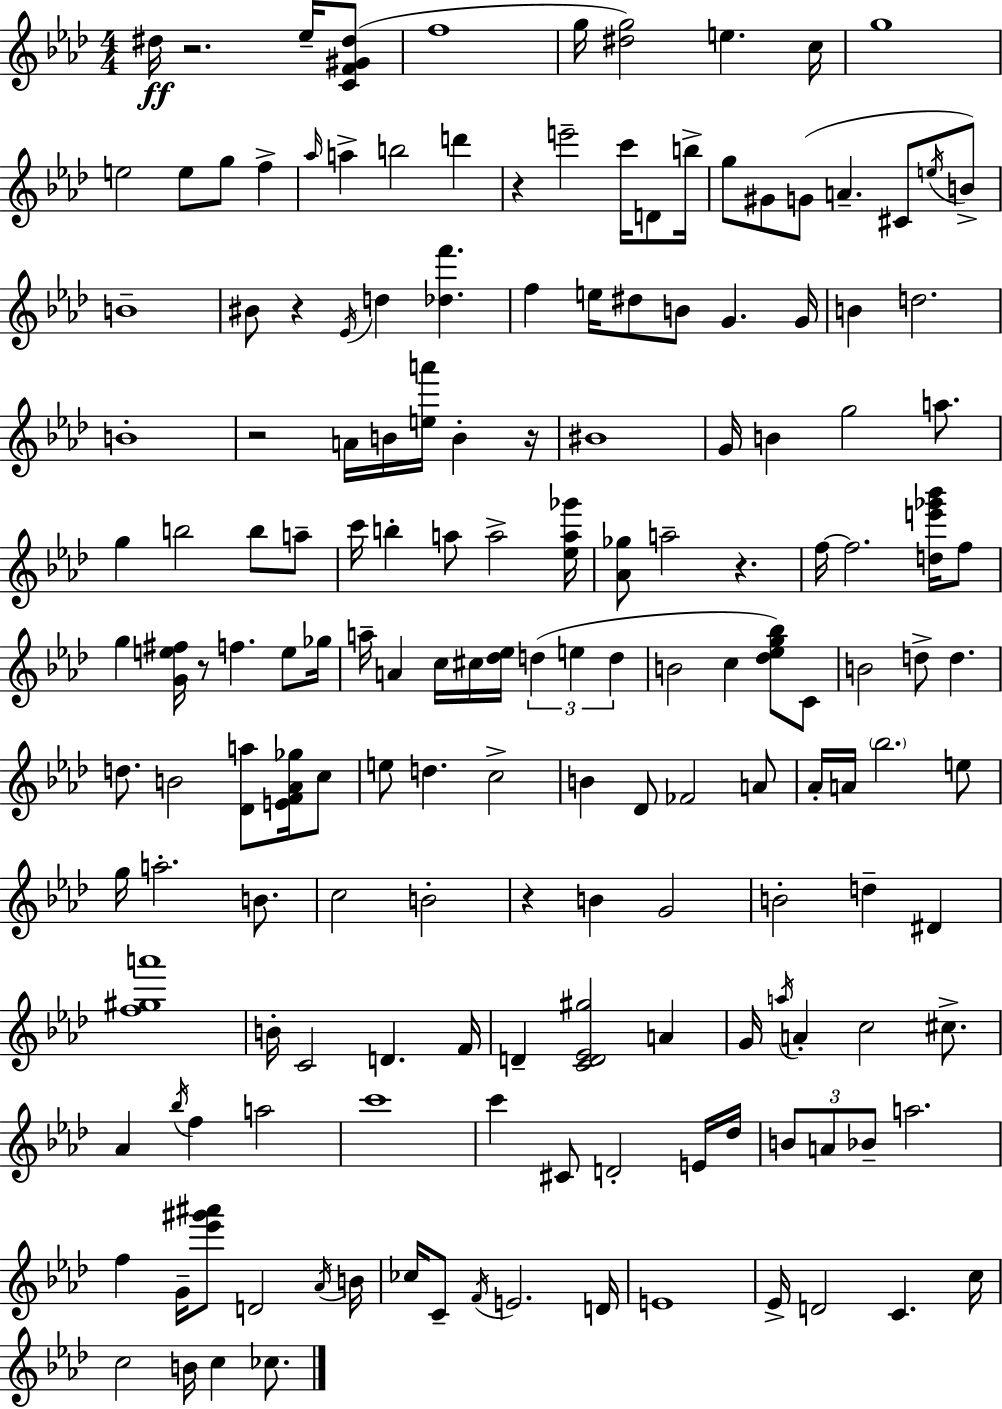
X:1
T:
M:4/4
L:1/8
K:Ab
!ff!^d/2 z6 !tenuto!e/2 ([CF^G^d] | f8 | g/2 [^dg]4) =e3 c/2 | g8 |
=e4 =e g !accent!f2 | {a/2} !accent!=a2 =b4 =d'2 | z2 !tenuto!=e'4 c'/2 =D !accent!=b/2 | g ^G (=G !tenuto!=A3 ^C {/=e/2} !accent!=B) |
!tenuto!=B8 | ^B z2 {/E/2} =d2 [_df']3 | f2 =e/2 ^d =B G3 G/2 | =B2 =d6 |
.=B8 | z4 =A/2 =B/2 [=e=a']/2 .=B2 z/2 | ^B8 | G/2 =B2 g4 =a3/2 |
g2 =b4 =b !tenuto!=a | c'/2 .=b2 =a !accent!=a4 [e=a_g']/2 | [A_g] !tenuto!=a4 z3 | f/2- f6 [=d=e'_g'b']/2 f |
g2 [G=e^f]/2 z =f3 =e _g/2 | !tenuto!=a/2 =A2 c/2 ^c/2 [de]/2 (3(=d2 =e2 =d2 | =B4 c2 [deg_b]) C | =B4 !accent!=d =d3 |
=d3/2 =B4 [_D=a] [=EF_A_g]/2 c | =e =d3 !accent!c4 | =B2 D _F4 =A | .A/2 =A/2 b6 =e |
g/2 .=a6 =B3/2 | c4 .=B4 | z2 =B2 G4 | .=B4 !tenuto!=d2 ^D2 |
[f^g=a']8 | .=B/2 C4 =D3 F/2 | !tenuto!=D2 [C=DE^g]4 =A2 | G/2 {/=a/2} .=A2 c4 !accent!^c3/2 |
A2 {/b/2} f2 =a4 | c'8 | c'2 ^C .=D4 =E/2 _d/2 | (3=B =A !tenuto!_B =a6 |
f2 !tenuto!G/2 [e'^g'^a'] =D4 {/_A/2} =B/2 | _c/2 !tenuto!=C {/F/2} =E6 =D/2 | =E8 | !accent!E/2 =D4 C3 c/2 |
c4 =B/2 c2 _c3/2 |]